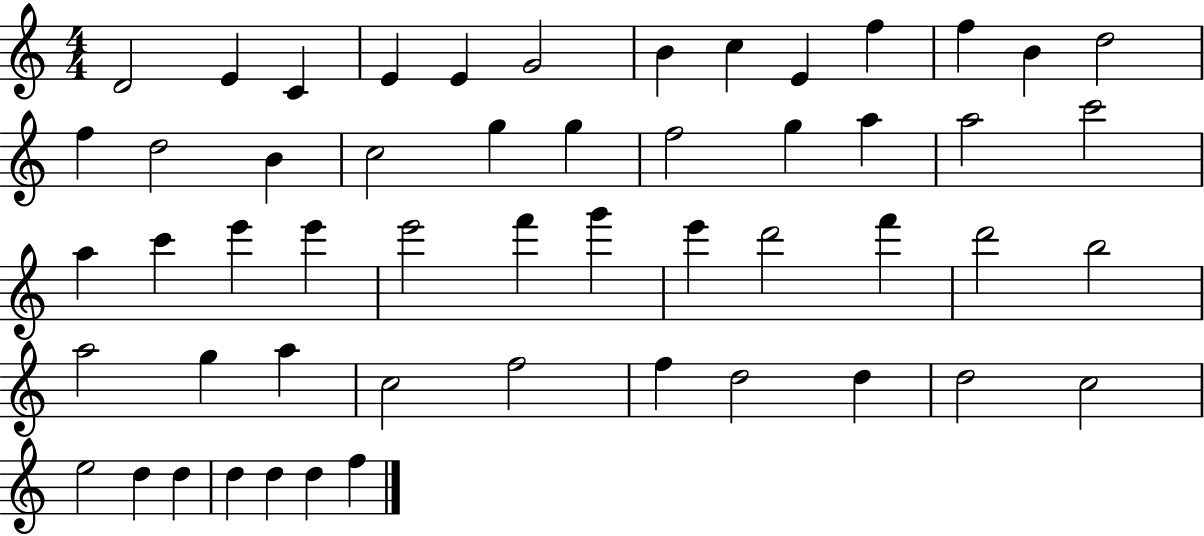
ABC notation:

X:1
T:
M:4/4
L:1/8
K:C
D4 E2 C2 | E2 E2 G4 | B2 c2 E2 f2 | f2 B2 d4 |
f2 d4 B2 | c4 g2 g2 | f4 g2 a2 | a4 c'4 |
a2 c'2 e'2 e'2 | e'4 f'2 g'2 | e'2 d'4 f'2 | d'4 b4 |
a4 g2 a2 | c4 f4 | f2 d4 d2 | d4 c4 |
e4 d2 d2 | d2 d2 d2 f2 |]